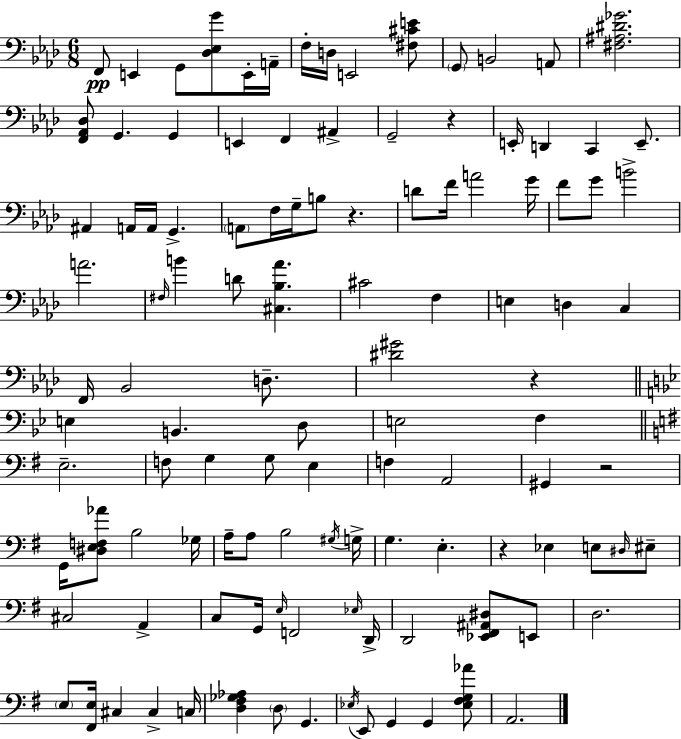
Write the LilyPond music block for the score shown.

{
  \clef bass
  \numericTimeSignature
  \time 6/8
  \key f \minor
  f,8\pp e,4 g,8 <des ees g'>8 e,16-. a,16-- | f16-. d16 e,2 <fis cis' e'>8 | \parenthesize g,8 b,2 a,8 | <fis ais dis' ges'>2. | \break <f, aes, des>8 g,4. g,4 | e,4 f,4 ais,4-> | g,2-- r4 | e,16-. d,4 c,4 e,8.-- | \break ais,4 a,16 a,16 g,4.-> | \parenthesize a,8 f16 g16-- b8 r4. | d'8 f'16 a'2 g'16 | f'8 g'8 b'2-> | \break a'2. | \grace { fis16 } b'4 d'8 <cis bes aes'>4. | cis'2 f4 | e4 d4 c4 | \break f,16 bes,2 d8.-- | <dis' gis'>2 r4 | \bar "||" \break \key g \minor e4 b,4. d8 | e2 f4 | \bar "||" \break \key g \major e2.-- | f8 g4 g8 e4 | f4 a,2 | gis,4 r2 | \break g,16 <dis e f aes'>8 b2 ges16 | a16-- a8 b2 \acciaccatura { gis16 } g16-> | g4. e4.-. | r4 ees4 e8 \grace { dis16 } eis8-- | \break cis2 a,4-> | c8 g,16 \grace { e16 } f,2 \grace { ees16 } d,16-> | d,2 <ees, fis, ais, dis>8 e,8 | d2. | \break \parenthesize e8 <fis, e>16 cis4 cis4-> c16 | <d fis ges aes>4 \parenthesize d8 g,4. | \acciaccatura { ees16 } e,8 g,4 g,4 <ees fis g aes'>8 | a,2. | \break \bar "|."
}